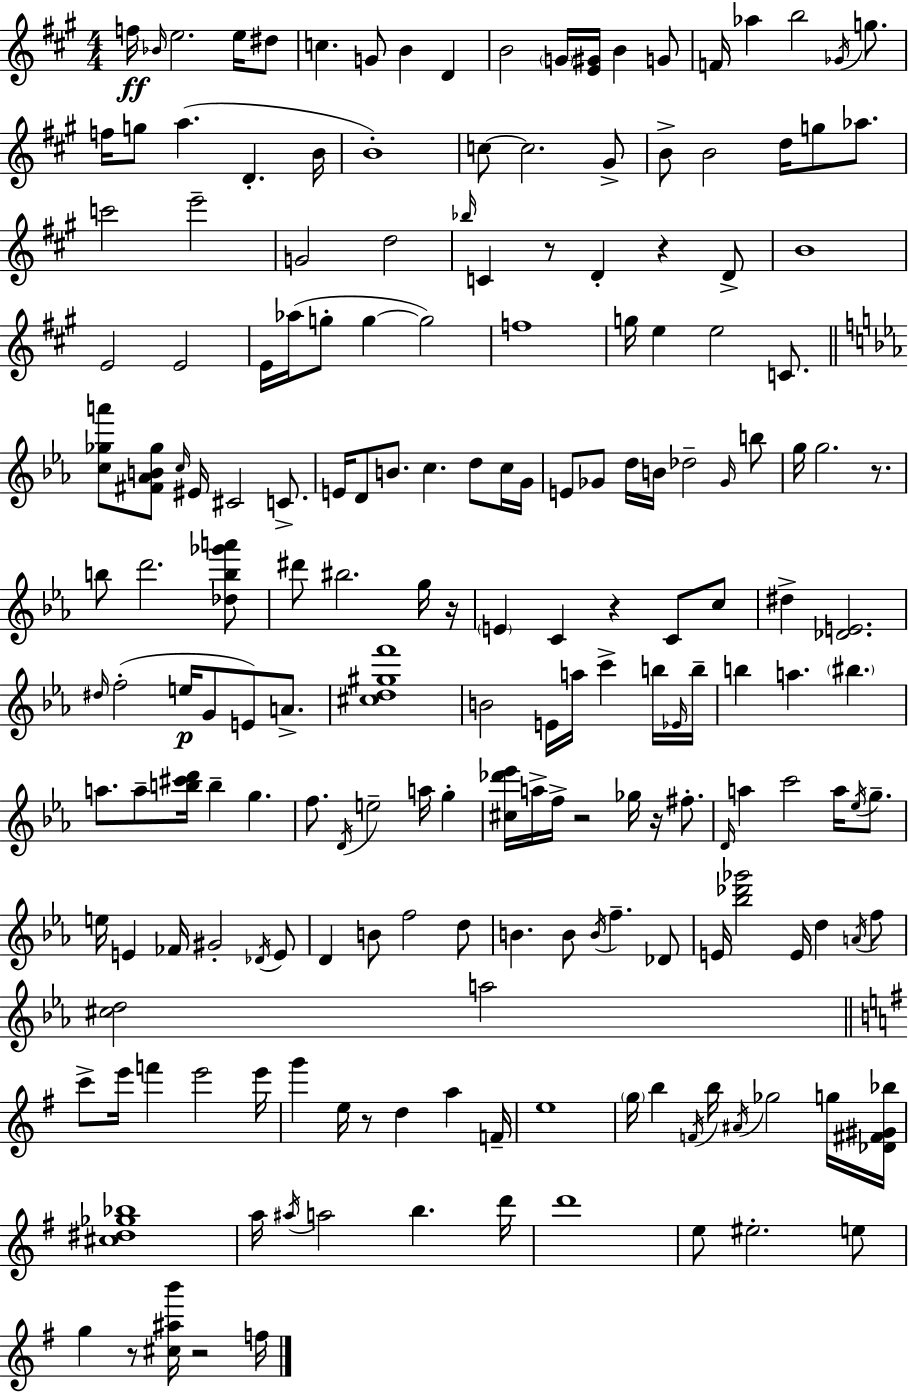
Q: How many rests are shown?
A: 10